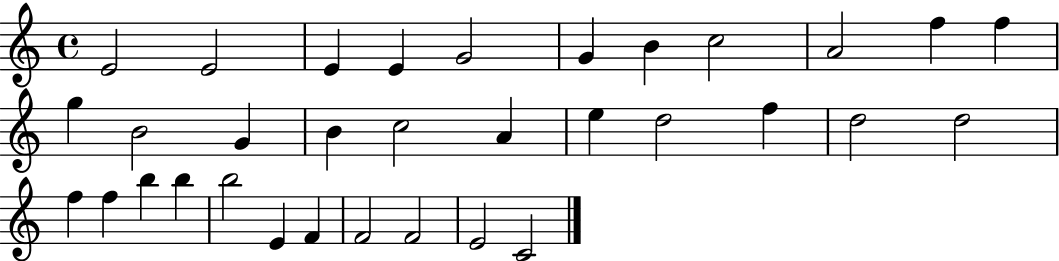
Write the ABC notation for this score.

X:1
T:
M:C
L:1/8
K:C
E4 E4 | E2 E2 G4 | G2 B2 c4 | A4 f2 f2 |
g2 B4 G2 | B2 c4 A2 | e2 d4 f2 | d4 d4 |
f2 f2 b2 b2 | b4 E2 F2 | F4 F4 | E4 C4 |]